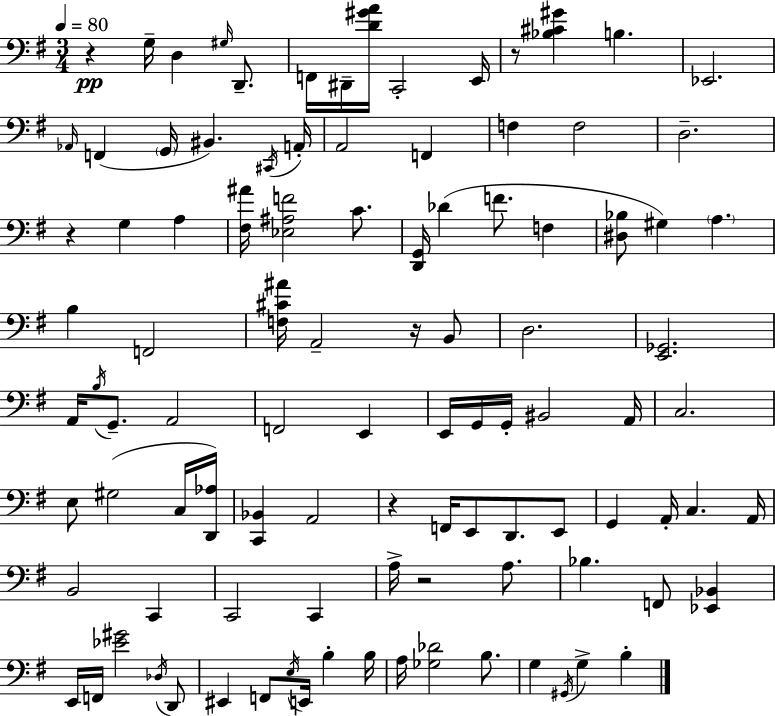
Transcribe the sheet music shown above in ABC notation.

X:1
T:
M:3/4
L:1/8
Q:1/4=80
K:G clef=bass
!pp!z2 !tenuto!G,/2 D,2 {^G,/2} !tenuto!D,,3/2 | =F,,/2 !tenuto!^D,,/2 [=D^GA]/2 .C,,4 E,,/2 | z [_B,^C^G]2 =B,3 | _E,,6 |
{_A,,/2} (=F,,2 G,,/2 ^B,,3) {/^C,,/2} .=A,,/2 | A,,4 =F,,2 | =F,2 =F,4 | !tenuto!D,6 |
z2 G,2 A,2 | [F,^A]/2 [_E,^A,=F]4 C3/2 | [D,,G,,]/2 (_D2 =F3/2 =F,2 | [^D,_B,] ^G,2) A,3 |
B,2 =F,,4 | [=F,^C^A]/2 !tenuto!=A,,4 z/2 B,, | D,6 | [E,,_G,,]6 |
A,,/2 {/B,/2} !tenuto!G,,3/2 A,,4 | =F,,4 E,,2 | E,,/2 G,,/2 .G,,/2 ^B,,4 A,,/2 | C,6 |
E, (^G,4 C,/2 [D,,_A,]/2) | [C,,_B,,]2 A,,4 | z2 =F,,/2 E,, D,,3/2 E,, | G,,2 .A,,/2 C,3 A,,/2 |
B,,4 C,,2 | C,,4 C,,2 | !accent!A,/2 z4 A,3/2 | _B,3 =F,, [_E,,_B,,]2 |
E,,/2 =F,,/2 [_E^G]4 {/_D,/2} =D,, | ^E,,2 =F,, {/=E,/2} =E,,/2 .B,2 B,/2 | A,/2 [_G,_D]4 B,3/2 | G,2 {/^G,,/2} !accent!=G,2 .B,2 |]